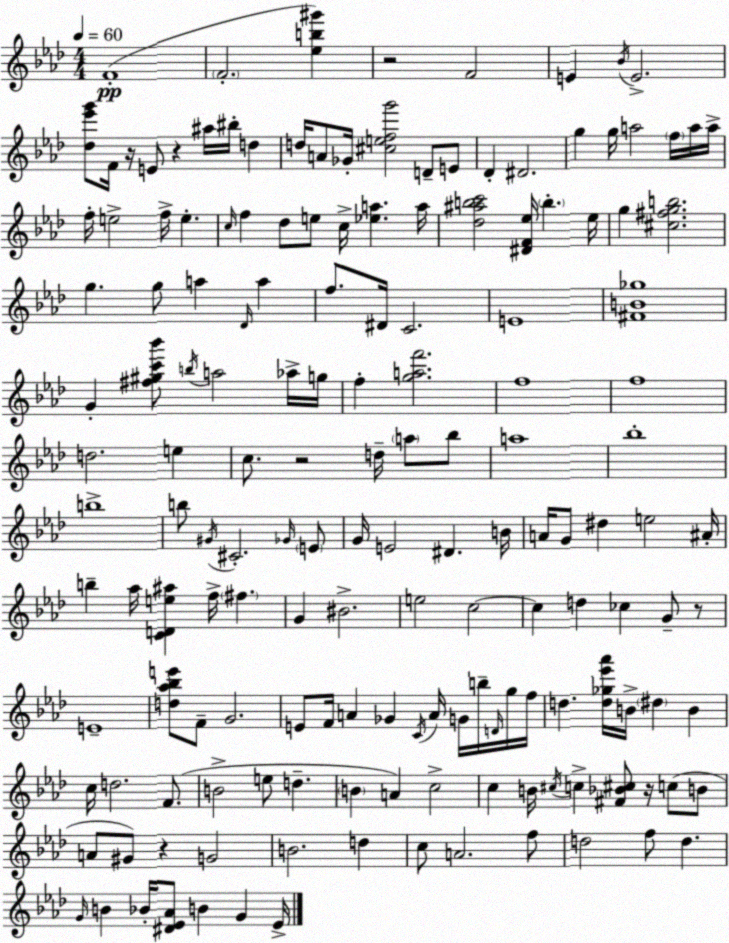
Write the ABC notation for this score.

X:1
T:
M:4/4
L:1/8
Q:1/4=60
K:Fm
(!pp!.F8 | .F6 [e=b^g']2) | z4 F4 | =E2 {/B/2} !accent!=E6 |
[de'g'] F/2 z/2 =E z2 ^a/2 .^b/2 =d2 | =d/2 =A ._G/2 [^c=ef=g']4 !tenuto!=D =E | .D2 ^D6 | g2 g/2 =a4 f/2 =a/2 !accent!=a/2 |
.f/2 !accent!=e4 !accent!f/2 .=e3 | {c/2} f2 d =e !accent!c/2 [_e=a]3 =a/2 | [d^a=bc']4 [^DFe]/2 .=b3 e/2 | g2 [^c^fg=b]6 |
g3 g =a2 {D/2} =a2 | f3/2 ^D/2 C6 | =E8 | [^F=B_g]8 |
.G2 [^f^gc'b'] {/=b/2} =a4 !accent!_a/2 =g/2 | .f2 [g=af']6 | f8 | f8 |
=d6 =e2 | c3/2 z4 !tenuto!=d/2 =a b | =a8 | .b8 |
!accent!=b8 | =b {/^G/2} .^C6 {_G/2} =E | G/2 =E4 ^D3 =B/2 | =A/2 G ^d2 =e4 .^A/2 |
!tenuto!=b2 a/2 [C=D=e^a]2 !accent!f/2 ^f3 | G2 !accent!^B6 | =e4 c4- | c2 =d2 _c2 !tenuto!G z |
!tenuto!=E8 | [=dab=e'] !tenuto!F G6 | =E F/2 =A2 _G2 {/C/2} =A/2 =G/2 !tenuto!=b/2 {=D/2} =g/2 f/2 | =d3 [=d_ge'a']/2 !accent!=B/2 ^d2 =B2 |
c/2 =d6 (F3/2 | !accent!=B4 =e !tenuto!=d3 | =B2 =A2) !accent!c4 | c2 =B/2 {/^c/2} !accent!=c2 [^F_B^c] z/2 (=c =B |
=A ^G) z2 =G4 | =B6 =d2 | c =A6 f | =d4 f =d3 |
{G/2} =B2 ._B/2 [^DEA] =B2 G2 !accent!E/2 |]